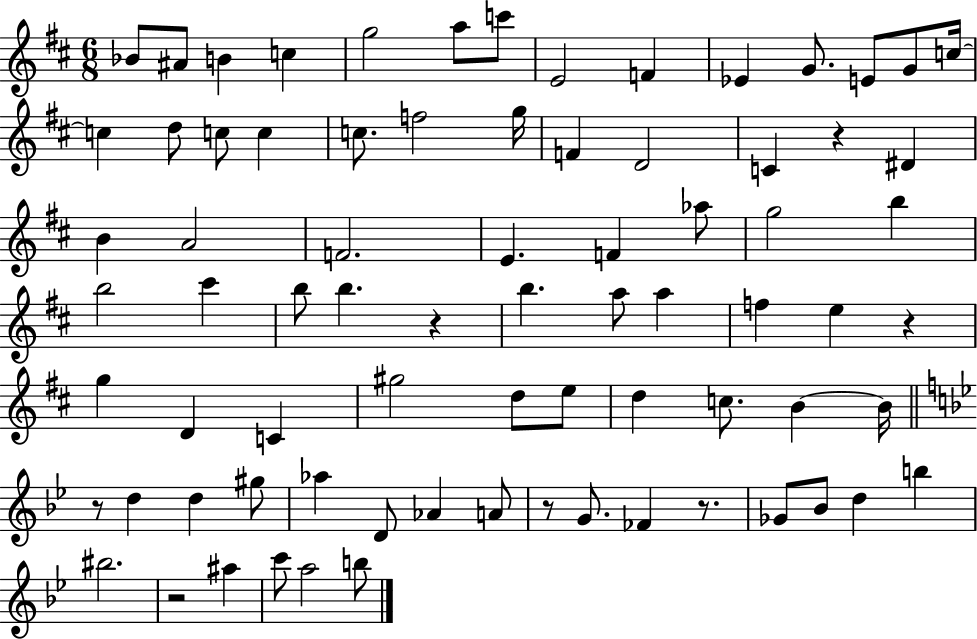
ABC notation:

X:1
T:
M:6/8
L:1/8
K:D
_B ^A =B2 =c2 | g4 a =c' | E4 =F2 | _E2 G3/2 =E G =c/2- |
=c2 d =c =c2 | =c3/2 =f4 g/2 | =F2 D4 | =C2 z2 ^D2 |
B2 A4 | =F6 | E3 =F2 _a | g4 b2 |
b4 c'2 | b b3 z2 | b3 a a2 | =f2 e2 z2 |
g2 D2 =C2 | ^g4 d e | d2 =c3/2 B2- B/2 ||
K:Bb
z d2 d2 ^g | _a2 D _A2 =A | z G3/2 _F2 z3/2 | _G B d2 =b2 |
^b6 | z4 ^a2 | c' a4 =b |]